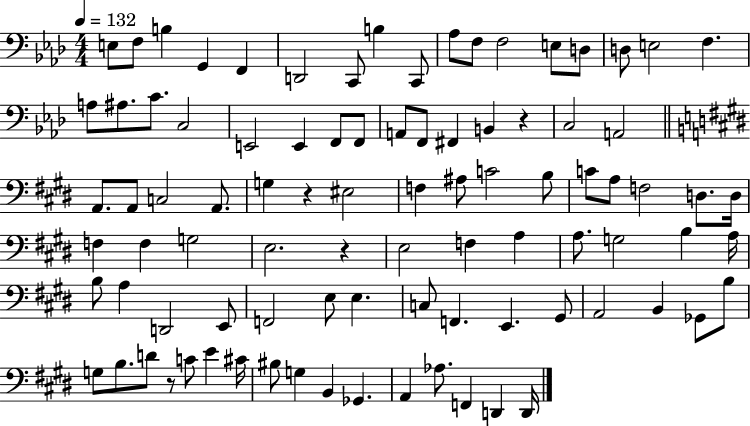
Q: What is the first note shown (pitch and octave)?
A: E3